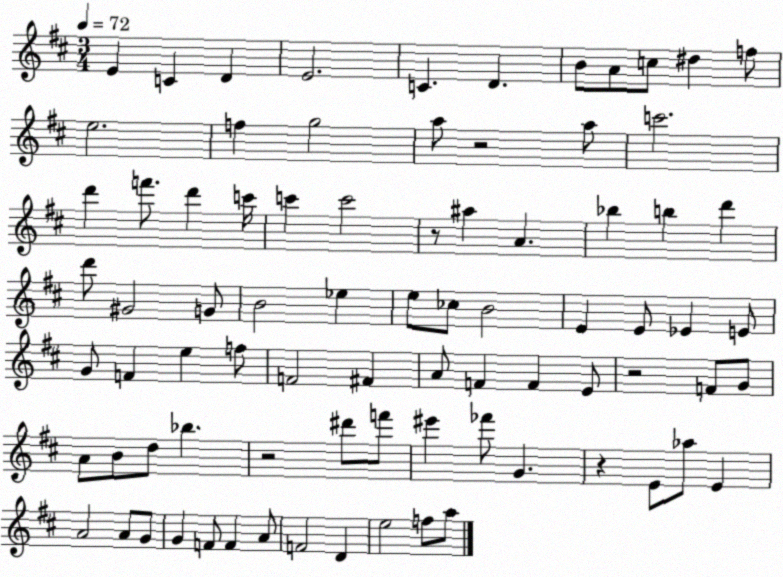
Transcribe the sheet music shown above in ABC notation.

X:1
T:
M:3/4
L:1/8
Q:1/4=72
K:D
E2 =C2 D2 | E6 | =C3 D3 | B A =c ^d2 =f |
e6 | =f2 g4 | a z4 a | =c'6 |
d'2 =f'3/2 d'2 =c'/2 | =c'2 =c'4 | z ^a2 =A3 | _b2 =b2 d'2 |
d' ^G4 =G | B4 _e2 | e _c B4 | E2 E _E2 =E |
G =F2 e2 =f | =F4 ^F2 | A =F2 =F2 E | z4 =F G |
A B d _b3 | z4 ^d' =f' | ^e'2 _f' G3 | z2 E _a E2 |
A4 A G | G2 =F =F2 A | =F4 D2 | e4 =f a |]